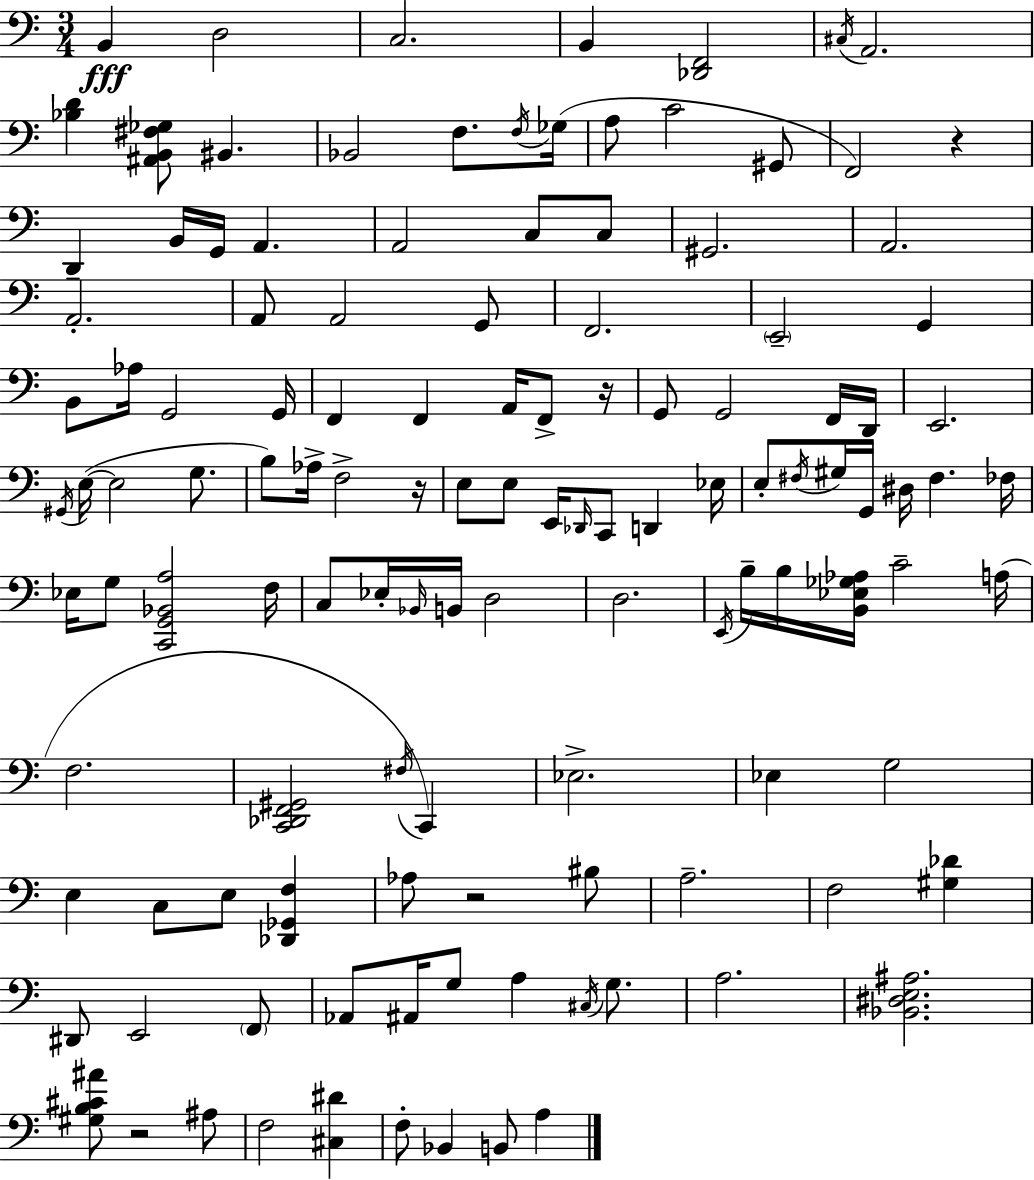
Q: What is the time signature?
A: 3/4